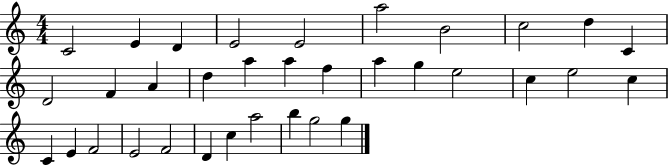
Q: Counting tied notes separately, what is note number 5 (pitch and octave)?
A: E4